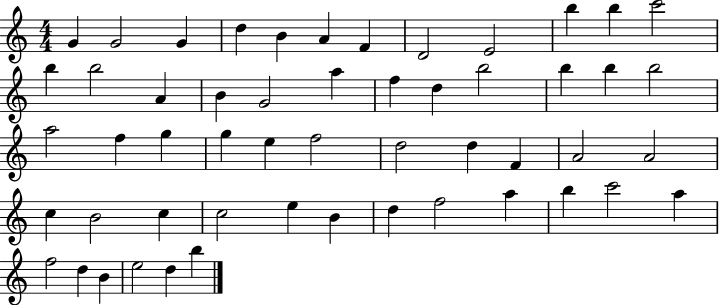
G4/q G4/h G4/q D5/q B4/q A4/q F4/q D4/h E4/h B5/q B5/q C6/h B5/q B5/h A4/q B4/q G4/h A5/q F5/q D5/q B5/h B5/q B5/q B5/h A5/h F5/q G5/q G5/q E5/q F5/h D5/h D5/q F4/q A4/h A4/h C5/q B4/h C5/q C5/h E5/q B4/q D5/q F5/h A5/q B5/q C6/h A5/q F5/h D5/q B4/q E5/h D5/q B5/q